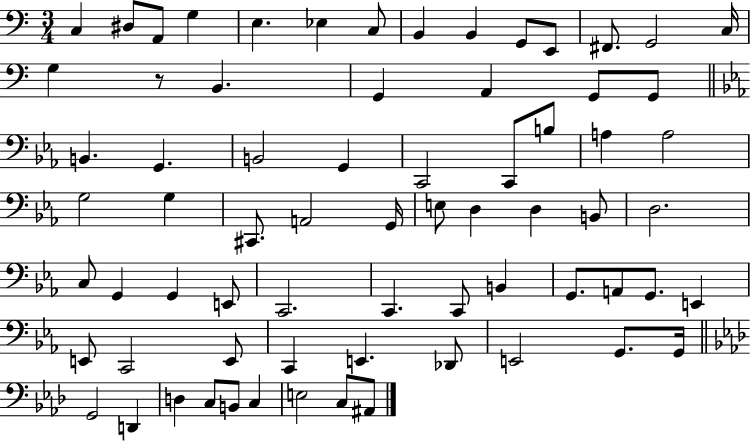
C3/q D#3/e A2/e G3/q E3/q. Eb3/q C3/e B2/q B2/q G2/e E2/e F#2/e. G2/h C3/s G3/q R/e B2/q. G2/q A2/q G2/e G2/e B2/q. G2/q. B2/h G2/q C2/h C2/e B3/e A3/q A3/h G3/h G3/q C#2/e. A2/h G2/s E3/e D3/q D3/q B2/e D3/h. C3/e G2/q G2/q E2/e C2/h. C2/q. C2/e B2/q G2/e. A2/e G2/e. E2/q E2/e C2/h E2/e C2/q E2/q. Db2/e E2/h G2/e. G2/s G2/h D2/q D3/q C3/e B2/e C3/q E3/h C3/e A#2/e